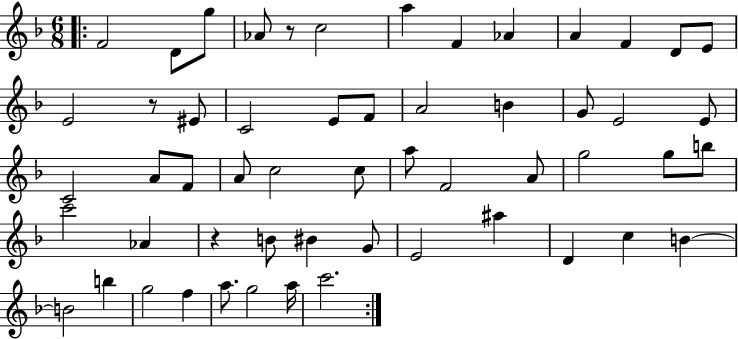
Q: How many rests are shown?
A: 3